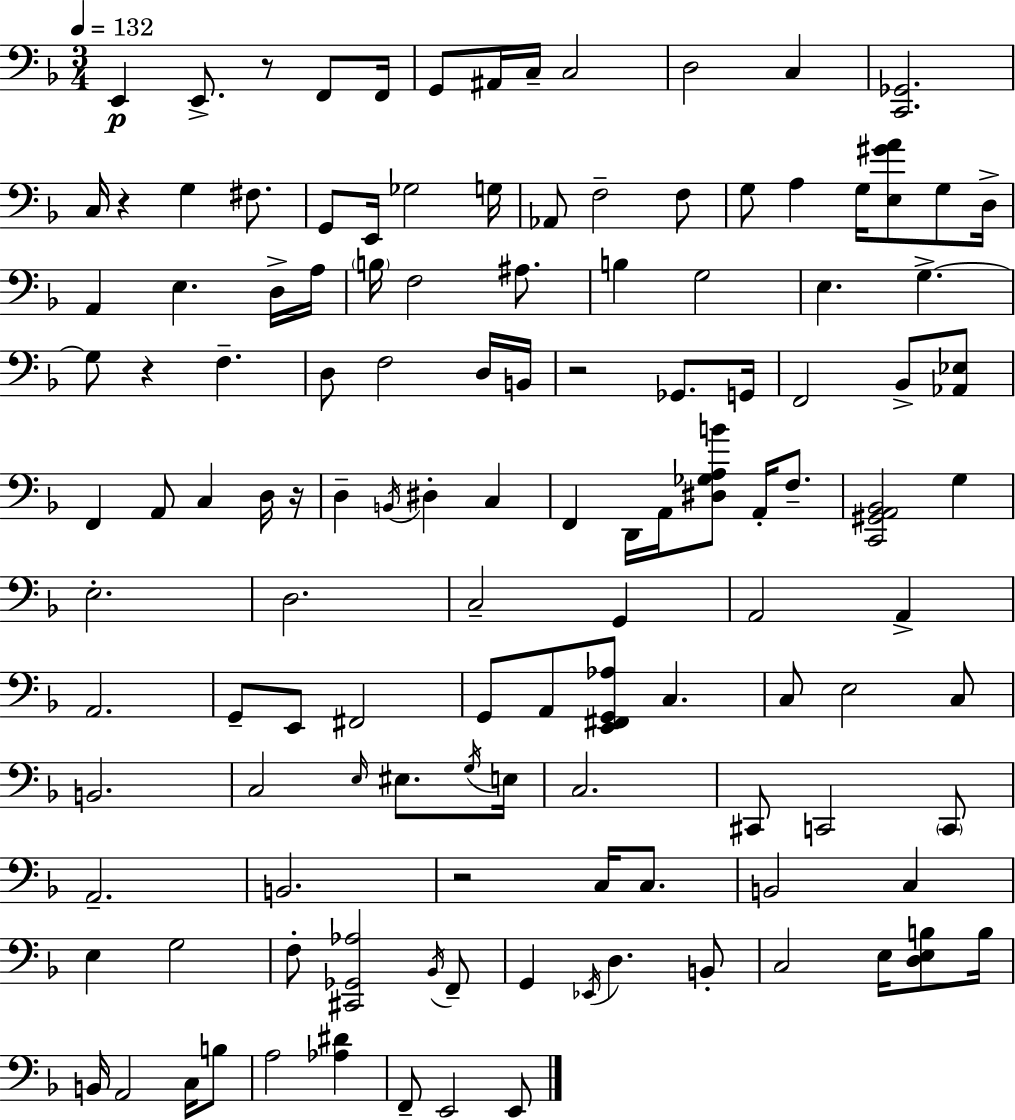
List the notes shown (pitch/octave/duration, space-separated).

E2/q E2/e. R/e F2/e F2/s G2/e A#2/s C3/s C3/h D3/h C3/q [C2,Gb2]/h. C3/s R/q G3/q F#3/e. G2/e E2/s Gb3/h G3/s Ab2/e F3/h F3/e G3/e A3/q G3/s [E3,G#4,A4]/e G3/e D3/s A2/q E3/q. D3/s A3/s B3/s F3/h A#3/e. B3/q G3/h E3/q. G3/q. G3/e R/q F3/q. D3/e F3/h D3/s B2/s R/h Gb2/e. G2/s F2/h Bb2/e [Ab2,Eb3]/e F2/q A2/e C3/q D3/s R/s D3/q {B2/s} D#3/q C3/q F2/q D2/s A2/s [D#3,Gb3,A3,B4]/e A2/s F3/e. [C2,G#2,A2,Bb2]/h G3/q E3/h. D3/h. C3/h G2/q A2/h A2/q A2/h. G2/e E2/e F#2/h G2/e A2/e [E2,F#2,G2,Ab3]/e C3/q. C3/e E3/h C3/e B2/h. C3/h {E3/s} E#3/e. {G3/s} E3/s C3/h. C#2/e C2/h C2/e A2/h. B2/h. R/h C3/s C3/e. B2/h C3/q E3/q G3/h F3/e [C#2,Gb2,Ab3]/h {Bb2/s} F2/e G2/q {Eb2/s} D3/q. B2/e C3/h E3/s [D3,E3,B3]/e B3/s B2/s A2/h C3/s B3/e A3/h [Ab3,D#4]/q F2/e E2/h E2/e